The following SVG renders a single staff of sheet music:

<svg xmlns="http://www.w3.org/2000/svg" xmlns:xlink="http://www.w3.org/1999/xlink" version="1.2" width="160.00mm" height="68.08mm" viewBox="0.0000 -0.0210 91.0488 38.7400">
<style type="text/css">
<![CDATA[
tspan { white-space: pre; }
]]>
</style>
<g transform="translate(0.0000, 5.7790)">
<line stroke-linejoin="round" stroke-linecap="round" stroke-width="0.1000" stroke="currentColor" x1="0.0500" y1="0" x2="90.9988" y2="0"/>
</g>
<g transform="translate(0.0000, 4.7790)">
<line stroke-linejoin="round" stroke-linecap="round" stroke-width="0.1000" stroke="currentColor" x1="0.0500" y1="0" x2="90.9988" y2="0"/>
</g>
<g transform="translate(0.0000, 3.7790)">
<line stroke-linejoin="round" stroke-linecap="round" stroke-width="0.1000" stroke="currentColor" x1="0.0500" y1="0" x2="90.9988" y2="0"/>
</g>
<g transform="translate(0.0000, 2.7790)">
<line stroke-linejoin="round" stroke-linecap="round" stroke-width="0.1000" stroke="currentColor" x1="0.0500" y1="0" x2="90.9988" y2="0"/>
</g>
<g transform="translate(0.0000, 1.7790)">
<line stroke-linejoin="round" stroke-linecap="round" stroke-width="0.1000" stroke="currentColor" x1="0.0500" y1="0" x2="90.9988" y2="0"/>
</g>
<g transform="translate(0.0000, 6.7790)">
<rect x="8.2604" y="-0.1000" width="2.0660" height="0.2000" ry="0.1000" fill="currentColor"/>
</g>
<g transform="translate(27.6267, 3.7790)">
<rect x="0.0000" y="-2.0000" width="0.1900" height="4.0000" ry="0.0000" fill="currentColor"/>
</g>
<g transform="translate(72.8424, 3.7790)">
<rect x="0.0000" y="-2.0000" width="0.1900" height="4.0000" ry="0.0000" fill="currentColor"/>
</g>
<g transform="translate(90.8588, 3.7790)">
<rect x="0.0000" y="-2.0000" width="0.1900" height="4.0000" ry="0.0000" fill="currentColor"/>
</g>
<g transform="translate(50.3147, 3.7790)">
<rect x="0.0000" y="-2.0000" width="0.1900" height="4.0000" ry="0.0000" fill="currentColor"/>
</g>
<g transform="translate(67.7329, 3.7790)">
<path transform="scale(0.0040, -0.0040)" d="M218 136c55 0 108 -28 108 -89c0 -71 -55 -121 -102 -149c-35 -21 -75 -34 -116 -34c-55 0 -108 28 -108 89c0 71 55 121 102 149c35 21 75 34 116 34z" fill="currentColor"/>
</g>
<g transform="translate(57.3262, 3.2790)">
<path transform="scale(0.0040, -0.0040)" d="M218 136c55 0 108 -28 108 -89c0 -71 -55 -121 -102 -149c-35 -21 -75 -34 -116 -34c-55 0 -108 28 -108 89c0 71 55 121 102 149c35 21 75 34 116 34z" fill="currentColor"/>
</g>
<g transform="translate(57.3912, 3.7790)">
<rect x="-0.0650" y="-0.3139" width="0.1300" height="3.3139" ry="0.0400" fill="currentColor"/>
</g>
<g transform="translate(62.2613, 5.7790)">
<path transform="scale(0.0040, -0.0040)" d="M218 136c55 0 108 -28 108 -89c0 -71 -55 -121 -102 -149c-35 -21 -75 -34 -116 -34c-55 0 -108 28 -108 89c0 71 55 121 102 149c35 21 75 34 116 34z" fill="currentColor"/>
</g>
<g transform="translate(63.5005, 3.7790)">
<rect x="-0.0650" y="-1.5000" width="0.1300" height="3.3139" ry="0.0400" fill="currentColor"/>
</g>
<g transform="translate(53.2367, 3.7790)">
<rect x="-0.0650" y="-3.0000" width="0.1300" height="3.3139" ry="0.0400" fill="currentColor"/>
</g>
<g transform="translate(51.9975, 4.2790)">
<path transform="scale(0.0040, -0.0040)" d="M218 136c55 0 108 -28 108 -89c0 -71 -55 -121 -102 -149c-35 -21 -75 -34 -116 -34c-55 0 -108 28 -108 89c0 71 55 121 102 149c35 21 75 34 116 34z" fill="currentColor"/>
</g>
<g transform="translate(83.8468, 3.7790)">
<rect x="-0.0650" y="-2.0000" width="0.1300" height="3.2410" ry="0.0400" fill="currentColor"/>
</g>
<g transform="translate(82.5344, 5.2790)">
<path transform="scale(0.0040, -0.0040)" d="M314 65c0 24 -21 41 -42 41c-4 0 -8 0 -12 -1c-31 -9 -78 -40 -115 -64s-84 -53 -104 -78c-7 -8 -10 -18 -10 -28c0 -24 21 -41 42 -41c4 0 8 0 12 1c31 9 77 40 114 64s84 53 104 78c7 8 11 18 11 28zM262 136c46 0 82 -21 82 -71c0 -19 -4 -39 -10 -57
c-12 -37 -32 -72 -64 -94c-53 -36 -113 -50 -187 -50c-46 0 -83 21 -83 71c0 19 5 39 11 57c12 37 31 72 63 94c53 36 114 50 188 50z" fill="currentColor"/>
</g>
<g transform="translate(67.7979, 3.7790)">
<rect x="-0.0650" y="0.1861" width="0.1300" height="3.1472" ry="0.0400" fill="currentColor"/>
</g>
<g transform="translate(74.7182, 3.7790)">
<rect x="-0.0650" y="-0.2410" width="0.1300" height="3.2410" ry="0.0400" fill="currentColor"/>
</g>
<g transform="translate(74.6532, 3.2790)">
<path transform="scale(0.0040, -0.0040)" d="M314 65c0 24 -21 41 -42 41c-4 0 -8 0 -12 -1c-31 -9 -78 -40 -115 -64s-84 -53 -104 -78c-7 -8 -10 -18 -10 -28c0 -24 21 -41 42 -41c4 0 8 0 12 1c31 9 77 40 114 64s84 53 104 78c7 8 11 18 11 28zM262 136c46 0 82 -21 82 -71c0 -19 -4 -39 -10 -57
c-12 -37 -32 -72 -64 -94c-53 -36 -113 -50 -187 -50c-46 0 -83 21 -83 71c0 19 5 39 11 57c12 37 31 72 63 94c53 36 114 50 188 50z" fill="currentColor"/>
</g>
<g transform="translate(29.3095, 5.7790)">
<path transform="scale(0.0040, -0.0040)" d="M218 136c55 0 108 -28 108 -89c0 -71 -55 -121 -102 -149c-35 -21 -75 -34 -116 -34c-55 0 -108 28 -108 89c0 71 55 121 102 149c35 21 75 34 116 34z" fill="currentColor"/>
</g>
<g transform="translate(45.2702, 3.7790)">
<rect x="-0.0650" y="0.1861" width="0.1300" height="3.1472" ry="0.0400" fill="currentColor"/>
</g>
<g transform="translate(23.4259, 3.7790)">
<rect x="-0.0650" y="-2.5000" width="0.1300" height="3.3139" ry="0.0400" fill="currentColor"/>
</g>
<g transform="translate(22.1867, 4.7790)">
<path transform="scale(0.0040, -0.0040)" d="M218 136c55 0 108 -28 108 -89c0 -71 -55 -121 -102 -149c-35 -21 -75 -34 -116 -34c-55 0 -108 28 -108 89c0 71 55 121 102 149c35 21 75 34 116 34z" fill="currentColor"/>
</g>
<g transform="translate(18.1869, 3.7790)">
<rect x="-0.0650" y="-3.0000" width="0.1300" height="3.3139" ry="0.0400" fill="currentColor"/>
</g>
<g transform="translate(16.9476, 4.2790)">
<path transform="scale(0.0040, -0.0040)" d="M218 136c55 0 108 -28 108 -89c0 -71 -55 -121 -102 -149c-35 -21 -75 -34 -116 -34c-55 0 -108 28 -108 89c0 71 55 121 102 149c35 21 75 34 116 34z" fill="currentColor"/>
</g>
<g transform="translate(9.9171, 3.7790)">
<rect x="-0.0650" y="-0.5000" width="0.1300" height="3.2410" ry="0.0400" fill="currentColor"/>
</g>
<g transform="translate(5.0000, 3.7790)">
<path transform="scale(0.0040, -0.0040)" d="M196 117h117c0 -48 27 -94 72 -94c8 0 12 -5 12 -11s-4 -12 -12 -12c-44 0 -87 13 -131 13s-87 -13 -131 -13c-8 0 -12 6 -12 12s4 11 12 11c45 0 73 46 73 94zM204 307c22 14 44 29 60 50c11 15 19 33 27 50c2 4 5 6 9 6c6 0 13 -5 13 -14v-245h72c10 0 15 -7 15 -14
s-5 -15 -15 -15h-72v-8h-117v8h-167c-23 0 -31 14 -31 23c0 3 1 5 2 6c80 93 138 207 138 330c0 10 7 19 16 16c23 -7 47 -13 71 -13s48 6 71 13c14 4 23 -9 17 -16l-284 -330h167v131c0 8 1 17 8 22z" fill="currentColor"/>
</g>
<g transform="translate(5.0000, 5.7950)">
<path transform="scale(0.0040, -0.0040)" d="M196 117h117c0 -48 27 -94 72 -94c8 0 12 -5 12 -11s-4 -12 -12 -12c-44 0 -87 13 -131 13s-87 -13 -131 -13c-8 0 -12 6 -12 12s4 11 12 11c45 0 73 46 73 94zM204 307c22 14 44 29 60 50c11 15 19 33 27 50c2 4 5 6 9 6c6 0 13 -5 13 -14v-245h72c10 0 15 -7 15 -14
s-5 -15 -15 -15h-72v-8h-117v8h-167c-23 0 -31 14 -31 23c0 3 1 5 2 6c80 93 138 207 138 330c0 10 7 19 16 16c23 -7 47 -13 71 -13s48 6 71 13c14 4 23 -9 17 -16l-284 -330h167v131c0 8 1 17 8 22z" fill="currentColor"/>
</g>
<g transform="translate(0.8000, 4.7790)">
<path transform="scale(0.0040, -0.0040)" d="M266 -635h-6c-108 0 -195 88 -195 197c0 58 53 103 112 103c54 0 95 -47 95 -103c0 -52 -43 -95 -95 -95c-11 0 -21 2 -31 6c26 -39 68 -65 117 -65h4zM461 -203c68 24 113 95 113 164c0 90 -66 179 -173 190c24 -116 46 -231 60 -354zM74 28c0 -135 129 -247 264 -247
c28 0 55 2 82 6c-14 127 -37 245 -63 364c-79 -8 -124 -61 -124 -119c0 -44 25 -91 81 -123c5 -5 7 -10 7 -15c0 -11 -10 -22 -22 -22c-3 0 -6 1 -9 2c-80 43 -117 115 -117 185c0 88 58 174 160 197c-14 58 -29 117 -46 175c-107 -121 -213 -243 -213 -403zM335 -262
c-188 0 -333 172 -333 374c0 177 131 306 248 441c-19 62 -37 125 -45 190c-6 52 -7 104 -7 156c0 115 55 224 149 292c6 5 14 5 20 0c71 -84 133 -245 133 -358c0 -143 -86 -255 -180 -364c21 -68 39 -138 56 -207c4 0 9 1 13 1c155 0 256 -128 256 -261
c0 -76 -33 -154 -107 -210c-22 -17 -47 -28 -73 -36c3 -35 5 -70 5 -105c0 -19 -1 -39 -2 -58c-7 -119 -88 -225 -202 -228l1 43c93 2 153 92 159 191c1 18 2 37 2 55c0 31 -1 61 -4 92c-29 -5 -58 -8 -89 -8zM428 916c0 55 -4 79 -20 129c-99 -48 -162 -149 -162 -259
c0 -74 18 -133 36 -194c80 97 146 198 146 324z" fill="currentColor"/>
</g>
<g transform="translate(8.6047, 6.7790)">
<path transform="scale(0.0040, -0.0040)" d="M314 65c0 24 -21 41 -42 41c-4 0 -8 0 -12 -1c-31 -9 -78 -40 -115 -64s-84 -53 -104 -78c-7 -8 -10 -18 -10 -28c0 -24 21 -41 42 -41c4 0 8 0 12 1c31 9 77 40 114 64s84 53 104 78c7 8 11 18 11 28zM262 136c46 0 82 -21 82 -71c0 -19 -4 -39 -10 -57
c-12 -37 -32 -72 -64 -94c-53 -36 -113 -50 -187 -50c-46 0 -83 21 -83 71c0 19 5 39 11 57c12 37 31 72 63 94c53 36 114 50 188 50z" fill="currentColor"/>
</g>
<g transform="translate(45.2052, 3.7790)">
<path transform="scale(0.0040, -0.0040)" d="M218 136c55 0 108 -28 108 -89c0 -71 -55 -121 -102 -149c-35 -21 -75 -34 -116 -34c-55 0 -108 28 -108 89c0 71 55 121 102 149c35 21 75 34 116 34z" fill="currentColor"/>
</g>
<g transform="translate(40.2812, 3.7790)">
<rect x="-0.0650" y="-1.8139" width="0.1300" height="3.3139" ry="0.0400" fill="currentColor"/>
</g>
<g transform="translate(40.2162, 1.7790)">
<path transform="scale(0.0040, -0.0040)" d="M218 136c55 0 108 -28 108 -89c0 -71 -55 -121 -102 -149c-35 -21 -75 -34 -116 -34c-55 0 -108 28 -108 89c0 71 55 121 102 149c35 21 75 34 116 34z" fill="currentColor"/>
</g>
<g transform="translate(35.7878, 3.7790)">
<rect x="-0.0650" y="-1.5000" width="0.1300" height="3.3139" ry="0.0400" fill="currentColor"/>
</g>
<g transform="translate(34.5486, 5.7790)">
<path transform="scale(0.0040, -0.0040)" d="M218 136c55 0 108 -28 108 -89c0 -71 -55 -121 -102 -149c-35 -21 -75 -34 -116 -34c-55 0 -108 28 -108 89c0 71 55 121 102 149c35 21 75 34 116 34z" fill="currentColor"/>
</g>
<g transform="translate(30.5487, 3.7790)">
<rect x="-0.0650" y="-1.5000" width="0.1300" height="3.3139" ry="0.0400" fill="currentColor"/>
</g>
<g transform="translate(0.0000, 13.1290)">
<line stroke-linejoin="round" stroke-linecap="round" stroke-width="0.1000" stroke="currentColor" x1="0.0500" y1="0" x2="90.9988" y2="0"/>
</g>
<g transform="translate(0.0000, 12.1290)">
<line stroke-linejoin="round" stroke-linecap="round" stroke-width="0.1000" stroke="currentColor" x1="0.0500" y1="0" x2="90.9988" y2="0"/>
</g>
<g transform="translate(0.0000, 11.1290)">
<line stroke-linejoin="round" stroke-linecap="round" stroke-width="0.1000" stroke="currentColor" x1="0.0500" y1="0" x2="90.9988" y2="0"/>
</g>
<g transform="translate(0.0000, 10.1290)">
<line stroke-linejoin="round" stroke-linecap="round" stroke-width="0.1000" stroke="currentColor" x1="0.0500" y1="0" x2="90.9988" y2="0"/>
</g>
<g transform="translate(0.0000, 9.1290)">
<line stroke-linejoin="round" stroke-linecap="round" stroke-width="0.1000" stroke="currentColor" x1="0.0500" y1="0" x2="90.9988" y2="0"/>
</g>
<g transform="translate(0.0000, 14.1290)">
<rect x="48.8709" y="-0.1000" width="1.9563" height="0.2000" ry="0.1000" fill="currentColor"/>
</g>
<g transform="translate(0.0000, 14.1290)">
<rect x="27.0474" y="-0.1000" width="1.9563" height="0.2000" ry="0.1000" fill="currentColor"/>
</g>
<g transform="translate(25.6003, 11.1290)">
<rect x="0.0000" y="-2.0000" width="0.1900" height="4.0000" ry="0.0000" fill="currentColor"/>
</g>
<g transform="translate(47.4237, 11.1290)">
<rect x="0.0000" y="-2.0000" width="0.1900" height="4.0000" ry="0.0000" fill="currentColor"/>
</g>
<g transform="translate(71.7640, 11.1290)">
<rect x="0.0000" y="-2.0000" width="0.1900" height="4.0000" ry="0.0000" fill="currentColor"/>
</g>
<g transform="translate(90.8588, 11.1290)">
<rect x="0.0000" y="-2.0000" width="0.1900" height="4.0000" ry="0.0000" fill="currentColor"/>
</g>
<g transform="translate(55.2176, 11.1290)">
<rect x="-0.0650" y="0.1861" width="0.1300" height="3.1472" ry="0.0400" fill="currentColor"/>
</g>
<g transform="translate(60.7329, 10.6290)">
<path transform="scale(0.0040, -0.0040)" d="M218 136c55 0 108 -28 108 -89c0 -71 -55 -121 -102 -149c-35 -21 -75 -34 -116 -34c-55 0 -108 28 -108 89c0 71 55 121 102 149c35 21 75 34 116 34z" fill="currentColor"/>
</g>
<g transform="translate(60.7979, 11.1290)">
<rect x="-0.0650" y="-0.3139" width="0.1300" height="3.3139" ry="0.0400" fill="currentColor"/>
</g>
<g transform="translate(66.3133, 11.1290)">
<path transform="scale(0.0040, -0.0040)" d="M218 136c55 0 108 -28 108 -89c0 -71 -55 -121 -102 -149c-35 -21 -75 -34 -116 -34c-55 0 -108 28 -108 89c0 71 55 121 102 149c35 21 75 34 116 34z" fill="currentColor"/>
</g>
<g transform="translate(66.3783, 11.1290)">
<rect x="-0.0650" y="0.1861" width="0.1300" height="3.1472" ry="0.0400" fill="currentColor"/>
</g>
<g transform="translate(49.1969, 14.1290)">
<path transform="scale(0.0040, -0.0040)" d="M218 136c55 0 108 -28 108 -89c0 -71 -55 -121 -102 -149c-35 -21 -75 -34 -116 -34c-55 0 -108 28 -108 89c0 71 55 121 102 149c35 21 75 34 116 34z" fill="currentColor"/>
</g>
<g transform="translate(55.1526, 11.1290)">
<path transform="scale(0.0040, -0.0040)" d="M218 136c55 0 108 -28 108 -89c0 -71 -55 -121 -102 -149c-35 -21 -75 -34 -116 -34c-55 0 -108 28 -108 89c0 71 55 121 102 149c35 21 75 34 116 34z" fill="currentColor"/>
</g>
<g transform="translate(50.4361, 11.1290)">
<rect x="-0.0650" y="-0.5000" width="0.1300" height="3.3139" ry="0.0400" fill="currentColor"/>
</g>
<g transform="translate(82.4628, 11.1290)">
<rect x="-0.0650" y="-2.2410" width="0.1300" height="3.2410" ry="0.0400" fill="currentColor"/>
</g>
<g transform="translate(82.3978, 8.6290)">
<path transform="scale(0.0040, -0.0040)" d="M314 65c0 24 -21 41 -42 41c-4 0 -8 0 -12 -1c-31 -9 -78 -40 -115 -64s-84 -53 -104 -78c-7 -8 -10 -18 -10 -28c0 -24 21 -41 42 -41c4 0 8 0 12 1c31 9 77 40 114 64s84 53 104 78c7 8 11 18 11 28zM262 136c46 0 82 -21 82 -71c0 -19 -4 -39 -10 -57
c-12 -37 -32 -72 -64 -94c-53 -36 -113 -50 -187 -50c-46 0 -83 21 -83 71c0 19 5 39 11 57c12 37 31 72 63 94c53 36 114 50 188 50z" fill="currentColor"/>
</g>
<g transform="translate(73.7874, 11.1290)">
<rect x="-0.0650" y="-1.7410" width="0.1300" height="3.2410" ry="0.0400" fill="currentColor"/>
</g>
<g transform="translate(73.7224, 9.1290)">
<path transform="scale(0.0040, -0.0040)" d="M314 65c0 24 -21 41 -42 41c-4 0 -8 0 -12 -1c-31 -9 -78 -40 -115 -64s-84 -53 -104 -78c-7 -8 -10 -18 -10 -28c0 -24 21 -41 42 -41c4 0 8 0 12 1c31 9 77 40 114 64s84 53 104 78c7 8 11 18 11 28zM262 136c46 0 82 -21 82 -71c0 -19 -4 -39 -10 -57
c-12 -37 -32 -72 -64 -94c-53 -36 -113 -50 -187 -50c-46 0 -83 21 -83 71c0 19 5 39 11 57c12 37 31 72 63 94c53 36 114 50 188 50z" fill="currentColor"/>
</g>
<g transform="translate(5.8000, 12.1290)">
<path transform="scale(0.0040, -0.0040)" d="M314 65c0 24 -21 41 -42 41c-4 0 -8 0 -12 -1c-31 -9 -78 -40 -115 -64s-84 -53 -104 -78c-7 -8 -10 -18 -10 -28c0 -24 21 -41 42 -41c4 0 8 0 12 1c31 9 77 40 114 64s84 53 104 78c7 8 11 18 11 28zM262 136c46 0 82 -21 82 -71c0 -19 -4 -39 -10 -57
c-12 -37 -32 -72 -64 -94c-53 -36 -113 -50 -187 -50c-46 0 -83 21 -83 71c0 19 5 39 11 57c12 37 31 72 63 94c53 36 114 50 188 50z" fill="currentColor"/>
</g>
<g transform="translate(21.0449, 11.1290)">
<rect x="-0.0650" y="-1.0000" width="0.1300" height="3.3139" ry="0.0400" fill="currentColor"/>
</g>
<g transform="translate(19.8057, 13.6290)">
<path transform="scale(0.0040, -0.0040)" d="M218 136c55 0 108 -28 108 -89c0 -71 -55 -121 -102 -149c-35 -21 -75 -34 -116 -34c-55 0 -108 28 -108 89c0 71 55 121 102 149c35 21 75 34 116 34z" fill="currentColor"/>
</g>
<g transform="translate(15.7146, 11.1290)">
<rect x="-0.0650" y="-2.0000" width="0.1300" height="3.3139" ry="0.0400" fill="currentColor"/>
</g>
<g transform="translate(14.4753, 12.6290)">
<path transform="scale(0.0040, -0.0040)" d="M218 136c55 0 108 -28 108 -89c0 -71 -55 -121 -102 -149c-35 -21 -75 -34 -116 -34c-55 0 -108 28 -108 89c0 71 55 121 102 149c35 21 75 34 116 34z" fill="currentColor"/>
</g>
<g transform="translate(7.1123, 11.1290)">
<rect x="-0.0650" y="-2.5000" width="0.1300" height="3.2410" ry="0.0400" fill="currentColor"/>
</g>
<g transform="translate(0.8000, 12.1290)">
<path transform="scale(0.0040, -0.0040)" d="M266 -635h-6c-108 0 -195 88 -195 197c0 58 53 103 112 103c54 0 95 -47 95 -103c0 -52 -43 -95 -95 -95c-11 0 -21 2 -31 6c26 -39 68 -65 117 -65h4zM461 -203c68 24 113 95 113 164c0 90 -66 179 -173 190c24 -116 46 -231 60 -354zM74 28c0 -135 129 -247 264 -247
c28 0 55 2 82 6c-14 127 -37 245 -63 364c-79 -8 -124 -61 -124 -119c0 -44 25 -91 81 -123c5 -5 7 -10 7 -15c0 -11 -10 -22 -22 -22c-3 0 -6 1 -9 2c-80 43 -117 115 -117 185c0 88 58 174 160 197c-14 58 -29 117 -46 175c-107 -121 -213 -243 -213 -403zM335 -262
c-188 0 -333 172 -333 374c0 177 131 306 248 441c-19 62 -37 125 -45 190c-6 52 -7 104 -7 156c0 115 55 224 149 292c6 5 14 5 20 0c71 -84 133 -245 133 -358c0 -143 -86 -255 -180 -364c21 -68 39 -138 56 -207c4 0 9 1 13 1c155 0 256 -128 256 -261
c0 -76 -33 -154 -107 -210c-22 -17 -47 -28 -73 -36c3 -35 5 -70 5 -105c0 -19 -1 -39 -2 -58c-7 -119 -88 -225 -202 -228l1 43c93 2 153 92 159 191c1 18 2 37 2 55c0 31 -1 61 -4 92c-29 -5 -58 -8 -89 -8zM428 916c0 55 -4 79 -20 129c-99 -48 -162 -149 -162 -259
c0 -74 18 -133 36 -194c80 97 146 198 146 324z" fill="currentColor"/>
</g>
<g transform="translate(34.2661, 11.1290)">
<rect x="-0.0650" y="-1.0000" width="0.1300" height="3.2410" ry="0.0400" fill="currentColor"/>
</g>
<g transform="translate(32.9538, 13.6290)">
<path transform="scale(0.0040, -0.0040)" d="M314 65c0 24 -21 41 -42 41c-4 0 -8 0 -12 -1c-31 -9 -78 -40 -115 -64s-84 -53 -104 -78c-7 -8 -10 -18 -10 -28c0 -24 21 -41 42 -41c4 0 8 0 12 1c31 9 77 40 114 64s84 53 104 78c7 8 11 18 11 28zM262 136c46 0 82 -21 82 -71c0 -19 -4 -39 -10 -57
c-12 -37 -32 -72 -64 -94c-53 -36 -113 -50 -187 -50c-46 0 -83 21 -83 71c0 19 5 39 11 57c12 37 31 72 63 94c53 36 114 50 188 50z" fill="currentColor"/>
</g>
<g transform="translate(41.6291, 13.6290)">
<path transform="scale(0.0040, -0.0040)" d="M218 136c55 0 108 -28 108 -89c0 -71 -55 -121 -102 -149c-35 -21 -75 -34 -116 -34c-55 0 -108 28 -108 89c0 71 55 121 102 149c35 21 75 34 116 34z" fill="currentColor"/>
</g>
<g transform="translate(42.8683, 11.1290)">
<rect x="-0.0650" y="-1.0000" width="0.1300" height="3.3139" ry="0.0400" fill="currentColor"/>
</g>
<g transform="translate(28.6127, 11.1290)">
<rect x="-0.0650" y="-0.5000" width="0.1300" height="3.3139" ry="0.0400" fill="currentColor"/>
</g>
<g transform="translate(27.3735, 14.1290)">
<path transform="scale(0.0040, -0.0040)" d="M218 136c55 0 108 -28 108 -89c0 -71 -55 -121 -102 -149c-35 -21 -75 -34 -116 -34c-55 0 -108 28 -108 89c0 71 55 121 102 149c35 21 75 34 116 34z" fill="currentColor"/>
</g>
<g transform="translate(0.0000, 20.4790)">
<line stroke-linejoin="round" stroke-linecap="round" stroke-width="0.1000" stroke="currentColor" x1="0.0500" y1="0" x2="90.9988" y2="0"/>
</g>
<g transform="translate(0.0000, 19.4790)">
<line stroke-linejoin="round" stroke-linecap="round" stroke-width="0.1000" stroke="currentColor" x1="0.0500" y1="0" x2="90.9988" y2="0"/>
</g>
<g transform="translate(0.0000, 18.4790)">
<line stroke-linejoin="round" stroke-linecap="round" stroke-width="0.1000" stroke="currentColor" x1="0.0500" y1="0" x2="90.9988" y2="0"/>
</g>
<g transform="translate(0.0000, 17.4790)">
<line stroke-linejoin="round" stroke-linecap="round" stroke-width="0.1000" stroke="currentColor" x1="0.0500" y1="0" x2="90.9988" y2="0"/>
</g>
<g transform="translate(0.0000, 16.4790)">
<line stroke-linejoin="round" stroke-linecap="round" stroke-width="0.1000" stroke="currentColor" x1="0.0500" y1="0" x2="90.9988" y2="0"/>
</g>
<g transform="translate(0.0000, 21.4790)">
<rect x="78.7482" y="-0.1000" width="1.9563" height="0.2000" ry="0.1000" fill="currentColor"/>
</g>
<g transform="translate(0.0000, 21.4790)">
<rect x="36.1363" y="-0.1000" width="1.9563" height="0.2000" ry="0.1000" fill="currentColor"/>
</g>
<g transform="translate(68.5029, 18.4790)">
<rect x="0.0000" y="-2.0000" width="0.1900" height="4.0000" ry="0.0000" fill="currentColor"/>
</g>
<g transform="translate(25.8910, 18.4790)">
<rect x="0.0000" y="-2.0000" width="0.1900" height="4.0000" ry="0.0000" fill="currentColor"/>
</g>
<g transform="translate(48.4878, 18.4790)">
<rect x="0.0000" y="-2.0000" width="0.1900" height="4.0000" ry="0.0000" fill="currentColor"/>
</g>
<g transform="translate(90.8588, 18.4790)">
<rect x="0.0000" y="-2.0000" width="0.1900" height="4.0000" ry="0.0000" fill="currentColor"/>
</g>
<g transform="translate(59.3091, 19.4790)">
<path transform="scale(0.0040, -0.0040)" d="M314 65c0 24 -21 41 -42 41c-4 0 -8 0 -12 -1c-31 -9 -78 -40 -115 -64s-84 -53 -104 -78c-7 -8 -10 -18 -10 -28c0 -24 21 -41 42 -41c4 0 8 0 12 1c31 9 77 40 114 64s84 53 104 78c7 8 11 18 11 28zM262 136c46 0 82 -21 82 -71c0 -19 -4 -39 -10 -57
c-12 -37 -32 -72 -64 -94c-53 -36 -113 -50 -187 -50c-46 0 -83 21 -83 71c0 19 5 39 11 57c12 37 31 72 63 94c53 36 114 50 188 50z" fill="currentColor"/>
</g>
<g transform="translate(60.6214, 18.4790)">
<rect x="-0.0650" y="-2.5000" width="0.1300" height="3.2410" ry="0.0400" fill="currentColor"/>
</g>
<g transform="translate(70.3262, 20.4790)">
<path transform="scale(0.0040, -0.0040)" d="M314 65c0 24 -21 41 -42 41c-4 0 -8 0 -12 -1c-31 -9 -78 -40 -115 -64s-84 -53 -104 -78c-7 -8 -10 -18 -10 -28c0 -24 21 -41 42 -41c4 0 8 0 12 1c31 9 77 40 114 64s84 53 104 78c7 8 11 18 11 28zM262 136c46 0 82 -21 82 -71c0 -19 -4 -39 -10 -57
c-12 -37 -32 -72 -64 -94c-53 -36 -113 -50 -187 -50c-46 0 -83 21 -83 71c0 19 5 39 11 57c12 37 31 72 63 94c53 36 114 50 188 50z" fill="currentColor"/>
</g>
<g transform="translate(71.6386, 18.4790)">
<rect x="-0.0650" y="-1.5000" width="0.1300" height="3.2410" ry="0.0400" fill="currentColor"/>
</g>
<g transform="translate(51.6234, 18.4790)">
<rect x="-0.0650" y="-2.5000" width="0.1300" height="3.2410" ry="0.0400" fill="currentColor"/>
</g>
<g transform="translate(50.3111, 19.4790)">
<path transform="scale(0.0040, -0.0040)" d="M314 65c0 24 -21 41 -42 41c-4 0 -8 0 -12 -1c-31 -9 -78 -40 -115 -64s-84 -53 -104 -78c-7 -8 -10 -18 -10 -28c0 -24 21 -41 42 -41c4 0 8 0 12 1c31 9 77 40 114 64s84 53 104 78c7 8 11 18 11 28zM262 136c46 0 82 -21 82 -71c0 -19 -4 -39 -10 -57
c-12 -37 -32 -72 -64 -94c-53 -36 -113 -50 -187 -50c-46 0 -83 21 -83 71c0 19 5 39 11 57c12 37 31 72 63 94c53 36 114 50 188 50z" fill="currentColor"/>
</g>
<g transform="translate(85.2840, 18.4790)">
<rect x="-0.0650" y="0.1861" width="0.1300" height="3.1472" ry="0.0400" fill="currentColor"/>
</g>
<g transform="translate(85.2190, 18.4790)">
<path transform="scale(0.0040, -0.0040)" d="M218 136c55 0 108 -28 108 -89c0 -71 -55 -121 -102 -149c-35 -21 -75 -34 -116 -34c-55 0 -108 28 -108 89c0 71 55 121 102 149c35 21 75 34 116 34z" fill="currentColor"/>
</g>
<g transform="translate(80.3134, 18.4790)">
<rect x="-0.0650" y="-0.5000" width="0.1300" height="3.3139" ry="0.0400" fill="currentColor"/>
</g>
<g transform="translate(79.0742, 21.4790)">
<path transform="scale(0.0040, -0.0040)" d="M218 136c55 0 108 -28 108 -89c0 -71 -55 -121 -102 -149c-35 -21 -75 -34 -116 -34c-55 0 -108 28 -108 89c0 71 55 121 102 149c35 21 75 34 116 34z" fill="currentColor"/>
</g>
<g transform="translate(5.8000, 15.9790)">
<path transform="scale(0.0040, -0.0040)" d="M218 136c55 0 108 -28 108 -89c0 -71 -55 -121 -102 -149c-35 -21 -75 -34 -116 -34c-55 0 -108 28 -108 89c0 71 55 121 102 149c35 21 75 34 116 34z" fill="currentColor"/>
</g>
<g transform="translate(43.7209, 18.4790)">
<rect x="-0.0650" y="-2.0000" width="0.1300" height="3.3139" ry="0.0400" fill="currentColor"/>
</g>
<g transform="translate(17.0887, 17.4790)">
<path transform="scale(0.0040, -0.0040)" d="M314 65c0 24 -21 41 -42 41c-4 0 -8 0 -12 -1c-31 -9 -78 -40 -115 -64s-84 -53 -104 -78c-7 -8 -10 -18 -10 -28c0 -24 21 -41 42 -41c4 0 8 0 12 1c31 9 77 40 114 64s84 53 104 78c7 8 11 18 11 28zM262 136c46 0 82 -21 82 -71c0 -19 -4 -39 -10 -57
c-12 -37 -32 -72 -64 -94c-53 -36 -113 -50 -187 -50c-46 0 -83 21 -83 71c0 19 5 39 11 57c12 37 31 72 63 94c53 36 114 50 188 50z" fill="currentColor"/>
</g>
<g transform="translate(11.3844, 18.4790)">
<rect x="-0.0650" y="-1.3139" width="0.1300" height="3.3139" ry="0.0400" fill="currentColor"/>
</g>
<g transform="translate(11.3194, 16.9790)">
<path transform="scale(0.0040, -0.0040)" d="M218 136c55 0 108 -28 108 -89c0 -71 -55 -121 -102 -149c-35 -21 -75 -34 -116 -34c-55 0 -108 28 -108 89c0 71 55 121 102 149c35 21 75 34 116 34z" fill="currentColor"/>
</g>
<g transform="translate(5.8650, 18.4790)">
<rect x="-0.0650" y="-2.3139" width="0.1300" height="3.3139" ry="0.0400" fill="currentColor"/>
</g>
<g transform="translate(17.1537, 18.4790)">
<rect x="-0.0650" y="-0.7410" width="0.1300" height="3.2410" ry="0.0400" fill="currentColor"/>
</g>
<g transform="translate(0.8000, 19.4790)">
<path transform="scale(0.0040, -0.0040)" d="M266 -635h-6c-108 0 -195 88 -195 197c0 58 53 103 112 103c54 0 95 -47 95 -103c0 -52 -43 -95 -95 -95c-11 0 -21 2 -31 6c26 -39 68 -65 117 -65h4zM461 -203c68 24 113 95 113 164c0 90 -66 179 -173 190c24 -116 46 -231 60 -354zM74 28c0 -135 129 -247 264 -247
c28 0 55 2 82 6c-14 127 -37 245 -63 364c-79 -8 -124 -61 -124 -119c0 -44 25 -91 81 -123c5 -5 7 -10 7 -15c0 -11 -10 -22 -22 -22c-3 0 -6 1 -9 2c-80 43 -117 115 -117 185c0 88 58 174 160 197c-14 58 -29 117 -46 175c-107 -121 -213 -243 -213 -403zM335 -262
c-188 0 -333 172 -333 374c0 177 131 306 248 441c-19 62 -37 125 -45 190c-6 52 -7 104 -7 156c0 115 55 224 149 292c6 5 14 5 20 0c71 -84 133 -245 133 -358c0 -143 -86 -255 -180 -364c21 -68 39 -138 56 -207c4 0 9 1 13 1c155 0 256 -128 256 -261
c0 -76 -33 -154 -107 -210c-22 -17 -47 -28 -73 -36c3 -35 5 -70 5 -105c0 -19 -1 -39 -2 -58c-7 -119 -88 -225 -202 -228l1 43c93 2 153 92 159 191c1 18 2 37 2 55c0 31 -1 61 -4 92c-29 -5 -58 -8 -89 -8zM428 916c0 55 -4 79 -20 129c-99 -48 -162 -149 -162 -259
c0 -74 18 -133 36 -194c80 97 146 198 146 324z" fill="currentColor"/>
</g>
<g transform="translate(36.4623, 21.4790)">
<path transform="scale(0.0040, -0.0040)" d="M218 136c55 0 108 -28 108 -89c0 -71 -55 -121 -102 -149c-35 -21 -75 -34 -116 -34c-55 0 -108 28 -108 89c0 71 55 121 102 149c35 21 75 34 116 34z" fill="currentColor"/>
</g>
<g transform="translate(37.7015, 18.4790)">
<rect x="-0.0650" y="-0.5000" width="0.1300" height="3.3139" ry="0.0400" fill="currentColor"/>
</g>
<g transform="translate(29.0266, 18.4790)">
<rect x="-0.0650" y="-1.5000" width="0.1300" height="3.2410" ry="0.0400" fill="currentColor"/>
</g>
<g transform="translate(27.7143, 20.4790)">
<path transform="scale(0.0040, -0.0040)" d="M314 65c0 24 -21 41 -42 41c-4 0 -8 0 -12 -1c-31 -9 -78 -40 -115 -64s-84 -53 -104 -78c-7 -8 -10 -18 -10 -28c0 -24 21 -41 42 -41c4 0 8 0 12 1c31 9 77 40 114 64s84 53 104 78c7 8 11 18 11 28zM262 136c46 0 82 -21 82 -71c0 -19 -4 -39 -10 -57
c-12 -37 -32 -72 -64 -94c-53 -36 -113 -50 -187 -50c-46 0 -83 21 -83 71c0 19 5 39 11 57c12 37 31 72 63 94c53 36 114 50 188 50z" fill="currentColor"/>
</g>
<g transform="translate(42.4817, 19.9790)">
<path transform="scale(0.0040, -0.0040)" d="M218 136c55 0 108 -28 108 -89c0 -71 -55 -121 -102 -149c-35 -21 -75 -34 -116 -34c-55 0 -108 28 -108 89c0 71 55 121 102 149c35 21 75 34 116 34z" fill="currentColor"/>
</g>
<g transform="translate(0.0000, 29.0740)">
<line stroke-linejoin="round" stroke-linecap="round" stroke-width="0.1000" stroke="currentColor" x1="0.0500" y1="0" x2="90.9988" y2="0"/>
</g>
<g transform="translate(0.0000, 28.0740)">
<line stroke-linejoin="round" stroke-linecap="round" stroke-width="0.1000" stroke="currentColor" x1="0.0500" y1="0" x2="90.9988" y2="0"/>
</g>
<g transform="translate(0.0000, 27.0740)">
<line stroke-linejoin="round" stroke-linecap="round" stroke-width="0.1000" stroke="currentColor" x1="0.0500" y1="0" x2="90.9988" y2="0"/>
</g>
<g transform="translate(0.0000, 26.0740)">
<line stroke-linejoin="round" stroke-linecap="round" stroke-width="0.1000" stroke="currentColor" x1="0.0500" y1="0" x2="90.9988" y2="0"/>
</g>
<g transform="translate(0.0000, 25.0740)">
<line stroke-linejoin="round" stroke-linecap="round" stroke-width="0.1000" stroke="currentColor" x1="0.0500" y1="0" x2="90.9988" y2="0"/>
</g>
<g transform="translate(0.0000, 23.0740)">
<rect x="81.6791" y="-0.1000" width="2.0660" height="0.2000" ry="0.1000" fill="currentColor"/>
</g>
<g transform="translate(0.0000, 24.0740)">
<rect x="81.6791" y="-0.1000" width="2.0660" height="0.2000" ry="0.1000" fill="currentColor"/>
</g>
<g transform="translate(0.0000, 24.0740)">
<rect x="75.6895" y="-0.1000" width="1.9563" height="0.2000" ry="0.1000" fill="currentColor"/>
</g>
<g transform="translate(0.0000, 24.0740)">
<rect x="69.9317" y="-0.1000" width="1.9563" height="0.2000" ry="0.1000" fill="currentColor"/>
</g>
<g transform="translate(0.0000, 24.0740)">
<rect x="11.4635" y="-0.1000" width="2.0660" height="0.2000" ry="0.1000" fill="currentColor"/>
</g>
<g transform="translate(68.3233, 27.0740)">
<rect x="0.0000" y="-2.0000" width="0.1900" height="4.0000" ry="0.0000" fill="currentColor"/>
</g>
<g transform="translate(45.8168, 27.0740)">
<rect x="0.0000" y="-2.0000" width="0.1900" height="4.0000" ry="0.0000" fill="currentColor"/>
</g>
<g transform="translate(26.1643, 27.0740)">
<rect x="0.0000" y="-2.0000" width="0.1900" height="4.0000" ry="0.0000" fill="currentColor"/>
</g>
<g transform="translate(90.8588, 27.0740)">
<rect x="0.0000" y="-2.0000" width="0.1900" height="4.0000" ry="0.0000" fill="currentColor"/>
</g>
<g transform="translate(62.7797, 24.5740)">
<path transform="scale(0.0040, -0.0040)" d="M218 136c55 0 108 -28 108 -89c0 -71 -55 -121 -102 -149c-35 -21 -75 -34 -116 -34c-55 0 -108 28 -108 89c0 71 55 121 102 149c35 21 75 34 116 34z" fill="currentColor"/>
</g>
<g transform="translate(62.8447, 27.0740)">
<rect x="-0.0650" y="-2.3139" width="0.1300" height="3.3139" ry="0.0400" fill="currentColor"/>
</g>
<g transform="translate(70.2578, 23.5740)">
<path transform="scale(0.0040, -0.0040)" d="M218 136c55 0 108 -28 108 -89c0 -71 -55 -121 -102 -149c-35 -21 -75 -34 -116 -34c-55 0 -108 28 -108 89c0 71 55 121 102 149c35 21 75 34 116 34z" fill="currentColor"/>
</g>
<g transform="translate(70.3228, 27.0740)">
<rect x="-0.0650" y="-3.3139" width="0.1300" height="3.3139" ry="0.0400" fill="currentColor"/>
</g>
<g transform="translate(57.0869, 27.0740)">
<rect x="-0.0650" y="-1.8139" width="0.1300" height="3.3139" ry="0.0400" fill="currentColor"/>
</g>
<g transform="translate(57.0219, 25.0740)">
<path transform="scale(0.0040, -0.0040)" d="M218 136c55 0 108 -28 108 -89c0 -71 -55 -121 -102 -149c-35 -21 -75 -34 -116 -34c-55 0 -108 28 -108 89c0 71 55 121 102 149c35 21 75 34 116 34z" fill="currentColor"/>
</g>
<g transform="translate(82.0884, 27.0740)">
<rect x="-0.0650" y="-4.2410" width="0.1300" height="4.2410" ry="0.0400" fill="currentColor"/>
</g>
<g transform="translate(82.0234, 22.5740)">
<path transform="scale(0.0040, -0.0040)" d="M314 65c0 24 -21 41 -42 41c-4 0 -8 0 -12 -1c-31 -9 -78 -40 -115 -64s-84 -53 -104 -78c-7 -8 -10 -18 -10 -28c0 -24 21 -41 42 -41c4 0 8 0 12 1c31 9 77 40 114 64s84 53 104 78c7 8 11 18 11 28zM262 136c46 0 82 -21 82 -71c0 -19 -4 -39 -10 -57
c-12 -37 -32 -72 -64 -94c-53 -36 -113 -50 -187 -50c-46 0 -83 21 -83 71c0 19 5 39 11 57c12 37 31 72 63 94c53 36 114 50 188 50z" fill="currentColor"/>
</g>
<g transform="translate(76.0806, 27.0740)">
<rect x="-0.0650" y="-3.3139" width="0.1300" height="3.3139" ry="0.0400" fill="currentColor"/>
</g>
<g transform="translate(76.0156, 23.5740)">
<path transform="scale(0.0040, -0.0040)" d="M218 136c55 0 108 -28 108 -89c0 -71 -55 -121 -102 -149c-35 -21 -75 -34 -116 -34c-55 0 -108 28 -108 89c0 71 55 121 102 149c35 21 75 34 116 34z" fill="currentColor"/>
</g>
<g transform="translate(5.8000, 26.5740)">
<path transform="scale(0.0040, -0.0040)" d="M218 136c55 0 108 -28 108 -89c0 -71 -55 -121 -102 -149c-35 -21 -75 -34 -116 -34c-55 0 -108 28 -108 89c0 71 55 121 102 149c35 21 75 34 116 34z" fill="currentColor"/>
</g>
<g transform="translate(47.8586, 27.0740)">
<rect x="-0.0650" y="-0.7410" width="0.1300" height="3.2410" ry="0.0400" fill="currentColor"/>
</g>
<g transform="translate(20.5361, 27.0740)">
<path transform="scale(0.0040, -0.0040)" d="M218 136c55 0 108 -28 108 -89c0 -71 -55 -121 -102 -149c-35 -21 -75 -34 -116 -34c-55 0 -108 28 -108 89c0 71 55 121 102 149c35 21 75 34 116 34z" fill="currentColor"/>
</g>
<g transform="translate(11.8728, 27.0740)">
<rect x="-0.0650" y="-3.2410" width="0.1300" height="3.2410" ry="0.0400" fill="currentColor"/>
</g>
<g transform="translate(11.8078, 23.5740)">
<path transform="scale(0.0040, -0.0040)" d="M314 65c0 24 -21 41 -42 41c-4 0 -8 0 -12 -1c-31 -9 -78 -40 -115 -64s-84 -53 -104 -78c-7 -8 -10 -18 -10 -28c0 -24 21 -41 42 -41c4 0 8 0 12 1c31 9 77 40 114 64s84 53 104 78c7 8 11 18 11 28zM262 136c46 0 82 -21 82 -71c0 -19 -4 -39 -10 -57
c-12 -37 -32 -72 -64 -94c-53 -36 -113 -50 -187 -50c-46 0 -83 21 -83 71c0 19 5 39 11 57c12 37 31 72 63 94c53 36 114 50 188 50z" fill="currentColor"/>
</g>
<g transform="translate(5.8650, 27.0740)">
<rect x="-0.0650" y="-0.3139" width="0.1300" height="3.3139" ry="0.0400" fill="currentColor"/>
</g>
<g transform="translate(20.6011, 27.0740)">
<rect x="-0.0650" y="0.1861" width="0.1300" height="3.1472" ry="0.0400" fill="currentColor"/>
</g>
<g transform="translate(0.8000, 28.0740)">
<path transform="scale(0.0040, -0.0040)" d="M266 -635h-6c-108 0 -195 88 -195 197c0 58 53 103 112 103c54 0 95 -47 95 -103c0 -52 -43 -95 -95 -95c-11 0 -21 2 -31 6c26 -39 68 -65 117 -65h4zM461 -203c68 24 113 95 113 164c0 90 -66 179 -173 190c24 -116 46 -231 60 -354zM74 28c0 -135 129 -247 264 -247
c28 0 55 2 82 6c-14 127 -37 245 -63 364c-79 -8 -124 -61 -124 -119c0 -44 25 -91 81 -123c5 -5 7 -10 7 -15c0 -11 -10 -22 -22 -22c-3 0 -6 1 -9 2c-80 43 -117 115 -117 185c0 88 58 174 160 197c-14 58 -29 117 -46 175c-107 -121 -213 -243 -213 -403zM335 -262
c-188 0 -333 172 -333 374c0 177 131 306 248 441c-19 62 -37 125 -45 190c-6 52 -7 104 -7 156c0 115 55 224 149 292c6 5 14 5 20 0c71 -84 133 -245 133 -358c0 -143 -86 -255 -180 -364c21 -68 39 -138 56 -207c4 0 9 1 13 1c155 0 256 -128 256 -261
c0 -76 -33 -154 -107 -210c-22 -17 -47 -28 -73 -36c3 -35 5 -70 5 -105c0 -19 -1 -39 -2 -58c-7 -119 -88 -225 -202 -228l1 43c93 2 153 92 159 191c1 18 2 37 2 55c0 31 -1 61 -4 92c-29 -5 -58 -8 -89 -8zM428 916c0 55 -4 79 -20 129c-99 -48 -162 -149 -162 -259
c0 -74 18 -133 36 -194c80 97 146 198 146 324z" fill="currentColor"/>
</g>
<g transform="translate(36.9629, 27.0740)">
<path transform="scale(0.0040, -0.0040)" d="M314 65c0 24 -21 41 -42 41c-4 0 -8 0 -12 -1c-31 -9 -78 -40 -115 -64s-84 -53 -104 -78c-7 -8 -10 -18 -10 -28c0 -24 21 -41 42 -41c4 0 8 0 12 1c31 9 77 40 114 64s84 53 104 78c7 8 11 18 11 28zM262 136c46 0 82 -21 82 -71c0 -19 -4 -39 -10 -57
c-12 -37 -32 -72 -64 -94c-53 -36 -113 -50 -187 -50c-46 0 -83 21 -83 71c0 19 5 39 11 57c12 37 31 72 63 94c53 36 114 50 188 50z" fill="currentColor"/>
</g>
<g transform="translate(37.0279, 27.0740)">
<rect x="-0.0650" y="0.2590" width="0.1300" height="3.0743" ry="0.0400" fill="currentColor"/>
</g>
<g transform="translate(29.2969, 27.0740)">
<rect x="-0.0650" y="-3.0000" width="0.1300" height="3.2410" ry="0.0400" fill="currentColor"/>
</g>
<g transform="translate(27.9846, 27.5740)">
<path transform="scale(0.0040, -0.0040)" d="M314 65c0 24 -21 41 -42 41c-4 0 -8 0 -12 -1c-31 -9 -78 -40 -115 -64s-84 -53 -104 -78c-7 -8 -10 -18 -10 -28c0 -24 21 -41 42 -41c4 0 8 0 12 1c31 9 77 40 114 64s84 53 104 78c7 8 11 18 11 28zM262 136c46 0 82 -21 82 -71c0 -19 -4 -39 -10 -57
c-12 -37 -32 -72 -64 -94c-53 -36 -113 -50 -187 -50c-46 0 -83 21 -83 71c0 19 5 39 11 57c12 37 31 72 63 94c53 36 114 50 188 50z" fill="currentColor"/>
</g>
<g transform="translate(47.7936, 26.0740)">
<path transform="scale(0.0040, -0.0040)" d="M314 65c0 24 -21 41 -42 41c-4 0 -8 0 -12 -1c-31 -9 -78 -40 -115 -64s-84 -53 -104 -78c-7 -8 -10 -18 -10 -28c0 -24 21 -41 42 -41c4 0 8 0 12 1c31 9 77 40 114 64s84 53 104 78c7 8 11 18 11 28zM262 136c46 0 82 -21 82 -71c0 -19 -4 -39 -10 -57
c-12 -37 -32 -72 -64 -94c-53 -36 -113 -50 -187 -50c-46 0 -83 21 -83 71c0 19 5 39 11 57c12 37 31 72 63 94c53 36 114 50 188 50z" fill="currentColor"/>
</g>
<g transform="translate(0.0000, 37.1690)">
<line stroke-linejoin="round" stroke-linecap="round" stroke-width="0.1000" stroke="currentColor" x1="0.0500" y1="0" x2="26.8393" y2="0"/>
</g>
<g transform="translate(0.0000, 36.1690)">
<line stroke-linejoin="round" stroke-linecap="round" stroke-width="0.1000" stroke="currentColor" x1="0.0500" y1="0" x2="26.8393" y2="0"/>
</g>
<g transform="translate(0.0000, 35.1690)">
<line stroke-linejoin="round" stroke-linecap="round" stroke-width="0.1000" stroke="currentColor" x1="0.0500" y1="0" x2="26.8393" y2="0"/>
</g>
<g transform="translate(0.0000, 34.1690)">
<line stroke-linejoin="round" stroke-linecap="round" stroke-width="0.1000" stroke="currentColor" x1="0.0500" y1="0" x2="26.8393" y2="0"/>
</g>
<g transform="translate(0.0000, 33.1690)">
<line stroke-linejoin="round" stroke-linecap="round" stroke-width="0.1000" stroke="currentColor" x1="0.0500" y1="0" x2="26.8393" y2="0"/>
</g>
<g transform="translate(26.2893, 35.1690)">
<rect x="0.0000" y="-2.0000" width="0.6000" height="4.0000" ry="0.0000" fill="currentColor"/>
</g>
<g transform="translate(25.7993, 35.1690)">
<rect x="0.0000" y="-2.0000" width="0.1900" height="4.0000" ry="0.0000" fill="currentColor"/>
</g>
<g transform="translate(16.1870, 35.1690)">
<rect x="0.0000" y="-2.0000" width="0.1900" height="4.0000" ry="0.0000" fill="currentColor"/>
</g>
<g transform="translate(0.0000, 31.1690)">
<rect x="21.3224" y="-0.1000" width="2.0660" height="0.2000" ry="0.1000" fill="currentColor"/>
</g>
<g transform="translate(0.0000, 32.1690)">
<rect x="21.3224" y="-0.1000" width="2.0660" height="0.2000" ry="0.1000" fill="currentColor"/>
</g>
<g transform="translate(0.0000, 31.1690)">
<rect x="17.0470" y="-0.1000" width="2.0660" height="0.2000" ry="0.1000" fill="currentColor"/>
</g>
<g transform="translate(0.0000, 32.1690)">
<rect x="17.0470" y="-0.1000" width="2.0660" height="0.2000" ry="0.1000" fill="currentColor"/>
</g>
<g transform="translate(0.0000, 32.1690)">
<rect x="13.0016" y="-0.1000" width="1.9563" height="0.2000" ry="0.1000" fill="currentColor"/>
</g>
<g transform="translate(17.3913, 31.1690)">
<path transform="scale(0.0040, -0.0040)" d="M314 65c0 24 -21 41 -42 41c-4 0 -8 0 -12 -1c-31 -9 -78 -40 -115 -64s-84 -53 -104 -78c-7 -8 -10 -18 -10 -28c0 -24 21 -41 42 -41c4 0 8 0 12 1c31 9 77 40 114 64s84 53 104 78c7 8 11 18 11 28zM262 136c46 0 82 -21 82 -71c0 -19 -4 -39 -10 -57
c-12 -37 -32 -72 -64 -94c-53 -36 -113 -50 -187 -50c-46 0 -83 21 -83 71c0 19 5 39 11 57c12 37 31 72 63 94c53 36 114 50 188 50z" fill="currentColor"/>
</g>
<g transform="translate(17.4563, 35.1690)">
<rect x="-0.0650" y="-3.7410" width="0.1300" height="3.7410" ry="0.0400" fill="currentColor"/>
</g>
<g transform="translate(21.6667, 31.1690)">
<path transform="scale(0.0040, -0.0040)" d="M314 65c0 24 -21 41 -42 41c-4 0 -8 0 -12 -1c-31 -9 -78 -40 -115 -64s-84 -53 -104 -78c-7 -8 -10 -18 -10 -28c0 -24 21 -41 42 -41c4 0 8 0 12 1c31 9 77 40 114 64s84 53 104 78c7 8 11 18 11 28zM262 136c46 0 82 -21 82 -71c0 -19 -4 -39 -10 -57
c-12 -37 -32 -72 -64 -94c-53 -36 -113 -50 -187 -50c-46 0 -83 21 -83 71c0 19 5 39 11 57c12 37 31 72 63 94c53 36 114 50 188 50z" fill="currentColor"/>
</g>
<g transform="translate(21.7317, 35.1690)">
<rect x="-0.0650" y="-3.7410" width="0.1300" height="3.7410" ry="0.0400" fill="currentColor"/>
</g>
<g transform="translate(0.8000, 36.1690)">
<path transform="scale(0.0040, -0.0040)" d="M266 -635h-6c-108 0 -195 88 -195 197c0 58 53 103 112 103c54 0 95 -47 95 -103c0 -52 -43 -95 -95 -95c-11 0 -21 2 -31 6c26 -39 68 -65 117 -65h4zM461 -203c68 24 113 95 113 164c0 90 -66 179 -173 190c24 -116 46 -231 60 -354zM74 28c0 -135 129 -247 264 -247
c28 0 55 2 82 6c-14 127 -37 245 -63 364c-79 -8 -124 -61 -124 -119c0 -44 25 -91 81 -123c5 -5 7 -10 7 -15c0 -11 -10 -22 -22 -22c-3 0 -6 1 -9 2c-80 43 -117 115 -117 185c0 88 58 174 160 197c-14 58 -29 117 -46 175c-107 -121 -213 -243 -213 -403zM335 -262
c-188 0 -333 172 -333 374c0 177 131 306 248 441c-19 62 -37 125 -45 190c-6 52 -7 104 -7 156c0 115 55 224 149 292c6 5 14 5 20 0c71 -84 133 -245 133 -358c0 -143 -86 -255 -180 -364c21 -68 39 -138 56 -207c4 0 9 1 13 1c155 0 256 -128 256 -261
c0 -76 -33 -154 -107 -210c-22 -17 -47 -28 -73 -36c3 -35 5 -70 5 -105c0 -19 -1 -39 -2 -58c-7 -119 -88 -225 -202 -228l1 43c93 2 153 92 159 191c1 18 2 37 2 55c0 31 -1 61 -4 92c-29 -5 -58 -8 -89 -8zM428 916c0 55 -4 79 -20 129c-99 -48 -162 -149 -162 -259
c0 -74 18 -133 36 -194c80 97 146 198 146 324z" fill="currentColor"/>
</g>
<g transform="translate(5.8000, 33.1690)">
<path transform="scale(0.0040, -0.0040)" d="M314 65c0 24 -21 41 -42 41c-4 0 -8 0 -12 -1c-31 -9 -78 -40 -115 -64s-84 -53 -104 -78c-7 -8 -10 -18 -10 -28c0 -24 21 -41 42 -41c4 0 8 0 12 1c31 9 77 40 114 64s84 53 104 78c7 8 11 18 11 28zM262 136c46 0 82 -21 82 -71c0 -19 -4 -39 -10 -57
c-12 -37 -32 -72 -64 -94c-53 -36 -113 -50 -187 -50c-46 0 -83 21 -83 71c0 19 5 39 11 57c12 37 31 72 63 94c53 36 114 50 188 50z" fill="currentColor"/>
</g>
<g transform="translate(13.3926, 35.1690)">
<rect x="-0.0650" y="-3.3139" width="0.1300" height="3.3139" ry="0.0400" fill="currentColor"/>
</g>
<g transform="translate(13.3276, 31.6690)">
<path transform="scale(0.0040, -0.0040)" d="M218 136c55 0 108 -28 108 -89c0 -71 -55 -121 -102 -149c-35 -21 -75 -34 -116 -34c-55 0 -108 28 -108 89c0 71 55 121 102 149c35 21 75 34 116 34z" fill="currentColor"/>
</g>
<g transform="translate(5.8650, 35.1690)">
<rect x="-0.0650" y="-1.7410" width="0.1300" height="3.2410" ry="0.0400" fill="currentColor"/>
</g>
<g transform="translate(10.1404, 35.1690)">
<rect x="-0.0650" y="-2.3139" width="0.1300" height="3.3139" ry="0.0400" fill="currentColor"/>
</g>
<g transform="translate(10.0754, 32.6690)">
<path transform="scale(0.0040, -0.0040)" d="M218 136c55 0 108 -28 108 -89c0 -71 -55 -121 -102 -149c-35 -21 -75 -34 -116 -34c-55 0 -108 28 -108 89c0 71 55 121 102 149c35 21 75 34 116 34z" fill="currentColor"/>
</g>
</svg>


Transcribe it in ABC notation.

X:1
T:
M:4/4
L:1/8
K:C
C4 A2 G2 | E2 E2 f2 B2 | A2 c2 E2 B2 | c4 F4 |
G4 F2 D2 | C2 D4 D2 | C2 B2 c2 B2 | f4 g4 |
g2 e2 d4 | E4 C2 F2 | G4 G4 | E4 C2 B2 |
c2 b4 B2 | A4 B4 | d4 f2 g2 | b2 b2 d'4 |
f4 g2 b2 | c'4 c'4 |]